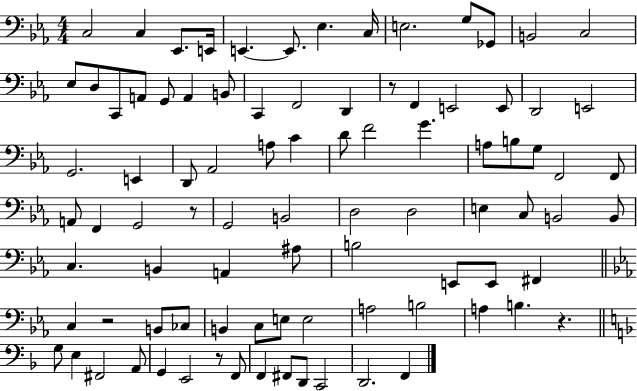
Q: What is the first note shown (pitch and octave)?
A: C3